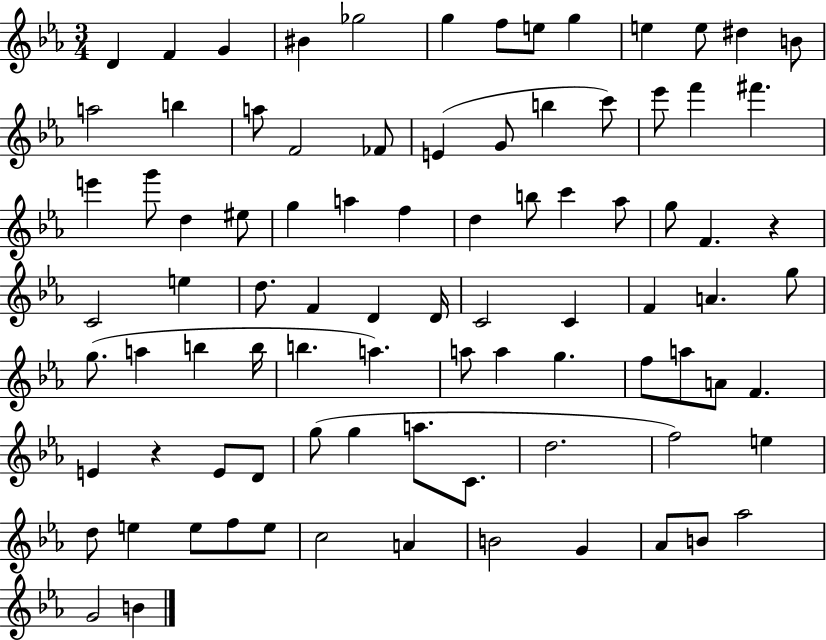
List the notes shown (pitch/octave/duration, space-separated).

D4/q F4/q G4/q B#4/q Gb5/h G5/q F5/e E5/e G5/q E5/q E5/e D#5/q B4/e A5/h B5/q A5/e F4/h Fb4/e E4/q G4/e B5/q C6/e Eb6/e F6/q F#6/q. E6/q G6/e D5/q E#5/e G5/q A5/q F5/q D5/q B5/e C6/q Ab5/e G5/e F4/q. R/q C4/h E5/q D5/e. F4/q D4/q D4/s C4/h C4/q F4/q A4/q. G5/e G5/e. A5/q B5/q B5/s B5/q. A5/q. A5/e A5/q G5/q. F5/e A5/e A4/e F4/q. E4/q R/q E4/e D4/e G5/e G5/q A5/e. C4/e. D5/h. F5/h E5/q D5/e E5/q E5/e F5/e E5/e C5/h A4/q B4/h G4/q Ab4/e B4/e Ab5/h G4/h B4/q